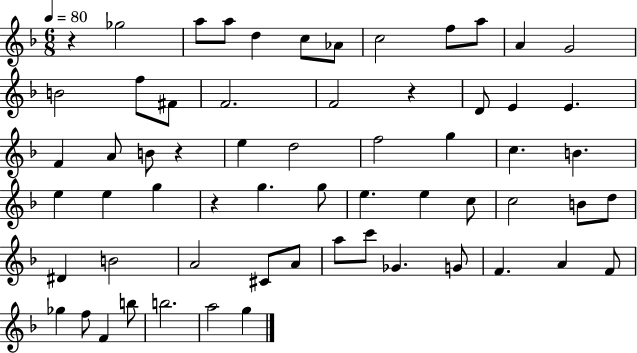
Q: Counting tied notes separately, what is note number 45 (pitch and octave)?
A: A5